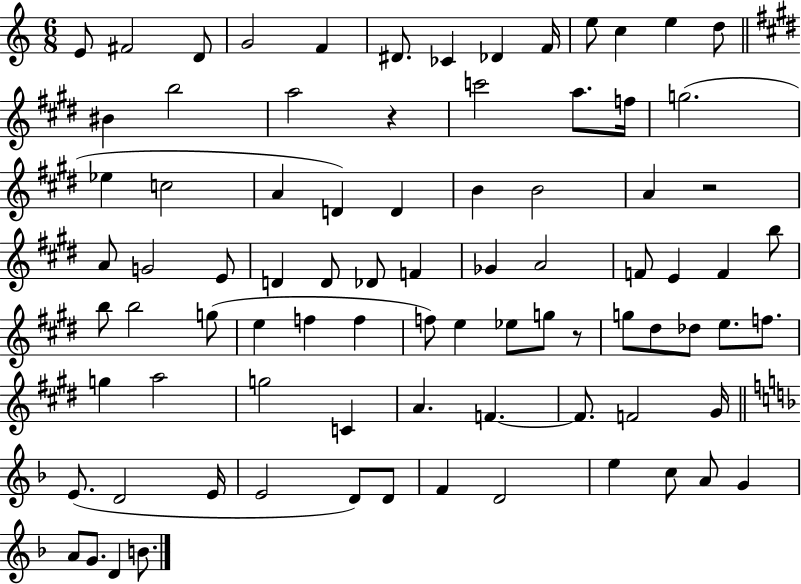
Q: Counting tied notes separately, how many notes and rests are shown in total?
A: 84